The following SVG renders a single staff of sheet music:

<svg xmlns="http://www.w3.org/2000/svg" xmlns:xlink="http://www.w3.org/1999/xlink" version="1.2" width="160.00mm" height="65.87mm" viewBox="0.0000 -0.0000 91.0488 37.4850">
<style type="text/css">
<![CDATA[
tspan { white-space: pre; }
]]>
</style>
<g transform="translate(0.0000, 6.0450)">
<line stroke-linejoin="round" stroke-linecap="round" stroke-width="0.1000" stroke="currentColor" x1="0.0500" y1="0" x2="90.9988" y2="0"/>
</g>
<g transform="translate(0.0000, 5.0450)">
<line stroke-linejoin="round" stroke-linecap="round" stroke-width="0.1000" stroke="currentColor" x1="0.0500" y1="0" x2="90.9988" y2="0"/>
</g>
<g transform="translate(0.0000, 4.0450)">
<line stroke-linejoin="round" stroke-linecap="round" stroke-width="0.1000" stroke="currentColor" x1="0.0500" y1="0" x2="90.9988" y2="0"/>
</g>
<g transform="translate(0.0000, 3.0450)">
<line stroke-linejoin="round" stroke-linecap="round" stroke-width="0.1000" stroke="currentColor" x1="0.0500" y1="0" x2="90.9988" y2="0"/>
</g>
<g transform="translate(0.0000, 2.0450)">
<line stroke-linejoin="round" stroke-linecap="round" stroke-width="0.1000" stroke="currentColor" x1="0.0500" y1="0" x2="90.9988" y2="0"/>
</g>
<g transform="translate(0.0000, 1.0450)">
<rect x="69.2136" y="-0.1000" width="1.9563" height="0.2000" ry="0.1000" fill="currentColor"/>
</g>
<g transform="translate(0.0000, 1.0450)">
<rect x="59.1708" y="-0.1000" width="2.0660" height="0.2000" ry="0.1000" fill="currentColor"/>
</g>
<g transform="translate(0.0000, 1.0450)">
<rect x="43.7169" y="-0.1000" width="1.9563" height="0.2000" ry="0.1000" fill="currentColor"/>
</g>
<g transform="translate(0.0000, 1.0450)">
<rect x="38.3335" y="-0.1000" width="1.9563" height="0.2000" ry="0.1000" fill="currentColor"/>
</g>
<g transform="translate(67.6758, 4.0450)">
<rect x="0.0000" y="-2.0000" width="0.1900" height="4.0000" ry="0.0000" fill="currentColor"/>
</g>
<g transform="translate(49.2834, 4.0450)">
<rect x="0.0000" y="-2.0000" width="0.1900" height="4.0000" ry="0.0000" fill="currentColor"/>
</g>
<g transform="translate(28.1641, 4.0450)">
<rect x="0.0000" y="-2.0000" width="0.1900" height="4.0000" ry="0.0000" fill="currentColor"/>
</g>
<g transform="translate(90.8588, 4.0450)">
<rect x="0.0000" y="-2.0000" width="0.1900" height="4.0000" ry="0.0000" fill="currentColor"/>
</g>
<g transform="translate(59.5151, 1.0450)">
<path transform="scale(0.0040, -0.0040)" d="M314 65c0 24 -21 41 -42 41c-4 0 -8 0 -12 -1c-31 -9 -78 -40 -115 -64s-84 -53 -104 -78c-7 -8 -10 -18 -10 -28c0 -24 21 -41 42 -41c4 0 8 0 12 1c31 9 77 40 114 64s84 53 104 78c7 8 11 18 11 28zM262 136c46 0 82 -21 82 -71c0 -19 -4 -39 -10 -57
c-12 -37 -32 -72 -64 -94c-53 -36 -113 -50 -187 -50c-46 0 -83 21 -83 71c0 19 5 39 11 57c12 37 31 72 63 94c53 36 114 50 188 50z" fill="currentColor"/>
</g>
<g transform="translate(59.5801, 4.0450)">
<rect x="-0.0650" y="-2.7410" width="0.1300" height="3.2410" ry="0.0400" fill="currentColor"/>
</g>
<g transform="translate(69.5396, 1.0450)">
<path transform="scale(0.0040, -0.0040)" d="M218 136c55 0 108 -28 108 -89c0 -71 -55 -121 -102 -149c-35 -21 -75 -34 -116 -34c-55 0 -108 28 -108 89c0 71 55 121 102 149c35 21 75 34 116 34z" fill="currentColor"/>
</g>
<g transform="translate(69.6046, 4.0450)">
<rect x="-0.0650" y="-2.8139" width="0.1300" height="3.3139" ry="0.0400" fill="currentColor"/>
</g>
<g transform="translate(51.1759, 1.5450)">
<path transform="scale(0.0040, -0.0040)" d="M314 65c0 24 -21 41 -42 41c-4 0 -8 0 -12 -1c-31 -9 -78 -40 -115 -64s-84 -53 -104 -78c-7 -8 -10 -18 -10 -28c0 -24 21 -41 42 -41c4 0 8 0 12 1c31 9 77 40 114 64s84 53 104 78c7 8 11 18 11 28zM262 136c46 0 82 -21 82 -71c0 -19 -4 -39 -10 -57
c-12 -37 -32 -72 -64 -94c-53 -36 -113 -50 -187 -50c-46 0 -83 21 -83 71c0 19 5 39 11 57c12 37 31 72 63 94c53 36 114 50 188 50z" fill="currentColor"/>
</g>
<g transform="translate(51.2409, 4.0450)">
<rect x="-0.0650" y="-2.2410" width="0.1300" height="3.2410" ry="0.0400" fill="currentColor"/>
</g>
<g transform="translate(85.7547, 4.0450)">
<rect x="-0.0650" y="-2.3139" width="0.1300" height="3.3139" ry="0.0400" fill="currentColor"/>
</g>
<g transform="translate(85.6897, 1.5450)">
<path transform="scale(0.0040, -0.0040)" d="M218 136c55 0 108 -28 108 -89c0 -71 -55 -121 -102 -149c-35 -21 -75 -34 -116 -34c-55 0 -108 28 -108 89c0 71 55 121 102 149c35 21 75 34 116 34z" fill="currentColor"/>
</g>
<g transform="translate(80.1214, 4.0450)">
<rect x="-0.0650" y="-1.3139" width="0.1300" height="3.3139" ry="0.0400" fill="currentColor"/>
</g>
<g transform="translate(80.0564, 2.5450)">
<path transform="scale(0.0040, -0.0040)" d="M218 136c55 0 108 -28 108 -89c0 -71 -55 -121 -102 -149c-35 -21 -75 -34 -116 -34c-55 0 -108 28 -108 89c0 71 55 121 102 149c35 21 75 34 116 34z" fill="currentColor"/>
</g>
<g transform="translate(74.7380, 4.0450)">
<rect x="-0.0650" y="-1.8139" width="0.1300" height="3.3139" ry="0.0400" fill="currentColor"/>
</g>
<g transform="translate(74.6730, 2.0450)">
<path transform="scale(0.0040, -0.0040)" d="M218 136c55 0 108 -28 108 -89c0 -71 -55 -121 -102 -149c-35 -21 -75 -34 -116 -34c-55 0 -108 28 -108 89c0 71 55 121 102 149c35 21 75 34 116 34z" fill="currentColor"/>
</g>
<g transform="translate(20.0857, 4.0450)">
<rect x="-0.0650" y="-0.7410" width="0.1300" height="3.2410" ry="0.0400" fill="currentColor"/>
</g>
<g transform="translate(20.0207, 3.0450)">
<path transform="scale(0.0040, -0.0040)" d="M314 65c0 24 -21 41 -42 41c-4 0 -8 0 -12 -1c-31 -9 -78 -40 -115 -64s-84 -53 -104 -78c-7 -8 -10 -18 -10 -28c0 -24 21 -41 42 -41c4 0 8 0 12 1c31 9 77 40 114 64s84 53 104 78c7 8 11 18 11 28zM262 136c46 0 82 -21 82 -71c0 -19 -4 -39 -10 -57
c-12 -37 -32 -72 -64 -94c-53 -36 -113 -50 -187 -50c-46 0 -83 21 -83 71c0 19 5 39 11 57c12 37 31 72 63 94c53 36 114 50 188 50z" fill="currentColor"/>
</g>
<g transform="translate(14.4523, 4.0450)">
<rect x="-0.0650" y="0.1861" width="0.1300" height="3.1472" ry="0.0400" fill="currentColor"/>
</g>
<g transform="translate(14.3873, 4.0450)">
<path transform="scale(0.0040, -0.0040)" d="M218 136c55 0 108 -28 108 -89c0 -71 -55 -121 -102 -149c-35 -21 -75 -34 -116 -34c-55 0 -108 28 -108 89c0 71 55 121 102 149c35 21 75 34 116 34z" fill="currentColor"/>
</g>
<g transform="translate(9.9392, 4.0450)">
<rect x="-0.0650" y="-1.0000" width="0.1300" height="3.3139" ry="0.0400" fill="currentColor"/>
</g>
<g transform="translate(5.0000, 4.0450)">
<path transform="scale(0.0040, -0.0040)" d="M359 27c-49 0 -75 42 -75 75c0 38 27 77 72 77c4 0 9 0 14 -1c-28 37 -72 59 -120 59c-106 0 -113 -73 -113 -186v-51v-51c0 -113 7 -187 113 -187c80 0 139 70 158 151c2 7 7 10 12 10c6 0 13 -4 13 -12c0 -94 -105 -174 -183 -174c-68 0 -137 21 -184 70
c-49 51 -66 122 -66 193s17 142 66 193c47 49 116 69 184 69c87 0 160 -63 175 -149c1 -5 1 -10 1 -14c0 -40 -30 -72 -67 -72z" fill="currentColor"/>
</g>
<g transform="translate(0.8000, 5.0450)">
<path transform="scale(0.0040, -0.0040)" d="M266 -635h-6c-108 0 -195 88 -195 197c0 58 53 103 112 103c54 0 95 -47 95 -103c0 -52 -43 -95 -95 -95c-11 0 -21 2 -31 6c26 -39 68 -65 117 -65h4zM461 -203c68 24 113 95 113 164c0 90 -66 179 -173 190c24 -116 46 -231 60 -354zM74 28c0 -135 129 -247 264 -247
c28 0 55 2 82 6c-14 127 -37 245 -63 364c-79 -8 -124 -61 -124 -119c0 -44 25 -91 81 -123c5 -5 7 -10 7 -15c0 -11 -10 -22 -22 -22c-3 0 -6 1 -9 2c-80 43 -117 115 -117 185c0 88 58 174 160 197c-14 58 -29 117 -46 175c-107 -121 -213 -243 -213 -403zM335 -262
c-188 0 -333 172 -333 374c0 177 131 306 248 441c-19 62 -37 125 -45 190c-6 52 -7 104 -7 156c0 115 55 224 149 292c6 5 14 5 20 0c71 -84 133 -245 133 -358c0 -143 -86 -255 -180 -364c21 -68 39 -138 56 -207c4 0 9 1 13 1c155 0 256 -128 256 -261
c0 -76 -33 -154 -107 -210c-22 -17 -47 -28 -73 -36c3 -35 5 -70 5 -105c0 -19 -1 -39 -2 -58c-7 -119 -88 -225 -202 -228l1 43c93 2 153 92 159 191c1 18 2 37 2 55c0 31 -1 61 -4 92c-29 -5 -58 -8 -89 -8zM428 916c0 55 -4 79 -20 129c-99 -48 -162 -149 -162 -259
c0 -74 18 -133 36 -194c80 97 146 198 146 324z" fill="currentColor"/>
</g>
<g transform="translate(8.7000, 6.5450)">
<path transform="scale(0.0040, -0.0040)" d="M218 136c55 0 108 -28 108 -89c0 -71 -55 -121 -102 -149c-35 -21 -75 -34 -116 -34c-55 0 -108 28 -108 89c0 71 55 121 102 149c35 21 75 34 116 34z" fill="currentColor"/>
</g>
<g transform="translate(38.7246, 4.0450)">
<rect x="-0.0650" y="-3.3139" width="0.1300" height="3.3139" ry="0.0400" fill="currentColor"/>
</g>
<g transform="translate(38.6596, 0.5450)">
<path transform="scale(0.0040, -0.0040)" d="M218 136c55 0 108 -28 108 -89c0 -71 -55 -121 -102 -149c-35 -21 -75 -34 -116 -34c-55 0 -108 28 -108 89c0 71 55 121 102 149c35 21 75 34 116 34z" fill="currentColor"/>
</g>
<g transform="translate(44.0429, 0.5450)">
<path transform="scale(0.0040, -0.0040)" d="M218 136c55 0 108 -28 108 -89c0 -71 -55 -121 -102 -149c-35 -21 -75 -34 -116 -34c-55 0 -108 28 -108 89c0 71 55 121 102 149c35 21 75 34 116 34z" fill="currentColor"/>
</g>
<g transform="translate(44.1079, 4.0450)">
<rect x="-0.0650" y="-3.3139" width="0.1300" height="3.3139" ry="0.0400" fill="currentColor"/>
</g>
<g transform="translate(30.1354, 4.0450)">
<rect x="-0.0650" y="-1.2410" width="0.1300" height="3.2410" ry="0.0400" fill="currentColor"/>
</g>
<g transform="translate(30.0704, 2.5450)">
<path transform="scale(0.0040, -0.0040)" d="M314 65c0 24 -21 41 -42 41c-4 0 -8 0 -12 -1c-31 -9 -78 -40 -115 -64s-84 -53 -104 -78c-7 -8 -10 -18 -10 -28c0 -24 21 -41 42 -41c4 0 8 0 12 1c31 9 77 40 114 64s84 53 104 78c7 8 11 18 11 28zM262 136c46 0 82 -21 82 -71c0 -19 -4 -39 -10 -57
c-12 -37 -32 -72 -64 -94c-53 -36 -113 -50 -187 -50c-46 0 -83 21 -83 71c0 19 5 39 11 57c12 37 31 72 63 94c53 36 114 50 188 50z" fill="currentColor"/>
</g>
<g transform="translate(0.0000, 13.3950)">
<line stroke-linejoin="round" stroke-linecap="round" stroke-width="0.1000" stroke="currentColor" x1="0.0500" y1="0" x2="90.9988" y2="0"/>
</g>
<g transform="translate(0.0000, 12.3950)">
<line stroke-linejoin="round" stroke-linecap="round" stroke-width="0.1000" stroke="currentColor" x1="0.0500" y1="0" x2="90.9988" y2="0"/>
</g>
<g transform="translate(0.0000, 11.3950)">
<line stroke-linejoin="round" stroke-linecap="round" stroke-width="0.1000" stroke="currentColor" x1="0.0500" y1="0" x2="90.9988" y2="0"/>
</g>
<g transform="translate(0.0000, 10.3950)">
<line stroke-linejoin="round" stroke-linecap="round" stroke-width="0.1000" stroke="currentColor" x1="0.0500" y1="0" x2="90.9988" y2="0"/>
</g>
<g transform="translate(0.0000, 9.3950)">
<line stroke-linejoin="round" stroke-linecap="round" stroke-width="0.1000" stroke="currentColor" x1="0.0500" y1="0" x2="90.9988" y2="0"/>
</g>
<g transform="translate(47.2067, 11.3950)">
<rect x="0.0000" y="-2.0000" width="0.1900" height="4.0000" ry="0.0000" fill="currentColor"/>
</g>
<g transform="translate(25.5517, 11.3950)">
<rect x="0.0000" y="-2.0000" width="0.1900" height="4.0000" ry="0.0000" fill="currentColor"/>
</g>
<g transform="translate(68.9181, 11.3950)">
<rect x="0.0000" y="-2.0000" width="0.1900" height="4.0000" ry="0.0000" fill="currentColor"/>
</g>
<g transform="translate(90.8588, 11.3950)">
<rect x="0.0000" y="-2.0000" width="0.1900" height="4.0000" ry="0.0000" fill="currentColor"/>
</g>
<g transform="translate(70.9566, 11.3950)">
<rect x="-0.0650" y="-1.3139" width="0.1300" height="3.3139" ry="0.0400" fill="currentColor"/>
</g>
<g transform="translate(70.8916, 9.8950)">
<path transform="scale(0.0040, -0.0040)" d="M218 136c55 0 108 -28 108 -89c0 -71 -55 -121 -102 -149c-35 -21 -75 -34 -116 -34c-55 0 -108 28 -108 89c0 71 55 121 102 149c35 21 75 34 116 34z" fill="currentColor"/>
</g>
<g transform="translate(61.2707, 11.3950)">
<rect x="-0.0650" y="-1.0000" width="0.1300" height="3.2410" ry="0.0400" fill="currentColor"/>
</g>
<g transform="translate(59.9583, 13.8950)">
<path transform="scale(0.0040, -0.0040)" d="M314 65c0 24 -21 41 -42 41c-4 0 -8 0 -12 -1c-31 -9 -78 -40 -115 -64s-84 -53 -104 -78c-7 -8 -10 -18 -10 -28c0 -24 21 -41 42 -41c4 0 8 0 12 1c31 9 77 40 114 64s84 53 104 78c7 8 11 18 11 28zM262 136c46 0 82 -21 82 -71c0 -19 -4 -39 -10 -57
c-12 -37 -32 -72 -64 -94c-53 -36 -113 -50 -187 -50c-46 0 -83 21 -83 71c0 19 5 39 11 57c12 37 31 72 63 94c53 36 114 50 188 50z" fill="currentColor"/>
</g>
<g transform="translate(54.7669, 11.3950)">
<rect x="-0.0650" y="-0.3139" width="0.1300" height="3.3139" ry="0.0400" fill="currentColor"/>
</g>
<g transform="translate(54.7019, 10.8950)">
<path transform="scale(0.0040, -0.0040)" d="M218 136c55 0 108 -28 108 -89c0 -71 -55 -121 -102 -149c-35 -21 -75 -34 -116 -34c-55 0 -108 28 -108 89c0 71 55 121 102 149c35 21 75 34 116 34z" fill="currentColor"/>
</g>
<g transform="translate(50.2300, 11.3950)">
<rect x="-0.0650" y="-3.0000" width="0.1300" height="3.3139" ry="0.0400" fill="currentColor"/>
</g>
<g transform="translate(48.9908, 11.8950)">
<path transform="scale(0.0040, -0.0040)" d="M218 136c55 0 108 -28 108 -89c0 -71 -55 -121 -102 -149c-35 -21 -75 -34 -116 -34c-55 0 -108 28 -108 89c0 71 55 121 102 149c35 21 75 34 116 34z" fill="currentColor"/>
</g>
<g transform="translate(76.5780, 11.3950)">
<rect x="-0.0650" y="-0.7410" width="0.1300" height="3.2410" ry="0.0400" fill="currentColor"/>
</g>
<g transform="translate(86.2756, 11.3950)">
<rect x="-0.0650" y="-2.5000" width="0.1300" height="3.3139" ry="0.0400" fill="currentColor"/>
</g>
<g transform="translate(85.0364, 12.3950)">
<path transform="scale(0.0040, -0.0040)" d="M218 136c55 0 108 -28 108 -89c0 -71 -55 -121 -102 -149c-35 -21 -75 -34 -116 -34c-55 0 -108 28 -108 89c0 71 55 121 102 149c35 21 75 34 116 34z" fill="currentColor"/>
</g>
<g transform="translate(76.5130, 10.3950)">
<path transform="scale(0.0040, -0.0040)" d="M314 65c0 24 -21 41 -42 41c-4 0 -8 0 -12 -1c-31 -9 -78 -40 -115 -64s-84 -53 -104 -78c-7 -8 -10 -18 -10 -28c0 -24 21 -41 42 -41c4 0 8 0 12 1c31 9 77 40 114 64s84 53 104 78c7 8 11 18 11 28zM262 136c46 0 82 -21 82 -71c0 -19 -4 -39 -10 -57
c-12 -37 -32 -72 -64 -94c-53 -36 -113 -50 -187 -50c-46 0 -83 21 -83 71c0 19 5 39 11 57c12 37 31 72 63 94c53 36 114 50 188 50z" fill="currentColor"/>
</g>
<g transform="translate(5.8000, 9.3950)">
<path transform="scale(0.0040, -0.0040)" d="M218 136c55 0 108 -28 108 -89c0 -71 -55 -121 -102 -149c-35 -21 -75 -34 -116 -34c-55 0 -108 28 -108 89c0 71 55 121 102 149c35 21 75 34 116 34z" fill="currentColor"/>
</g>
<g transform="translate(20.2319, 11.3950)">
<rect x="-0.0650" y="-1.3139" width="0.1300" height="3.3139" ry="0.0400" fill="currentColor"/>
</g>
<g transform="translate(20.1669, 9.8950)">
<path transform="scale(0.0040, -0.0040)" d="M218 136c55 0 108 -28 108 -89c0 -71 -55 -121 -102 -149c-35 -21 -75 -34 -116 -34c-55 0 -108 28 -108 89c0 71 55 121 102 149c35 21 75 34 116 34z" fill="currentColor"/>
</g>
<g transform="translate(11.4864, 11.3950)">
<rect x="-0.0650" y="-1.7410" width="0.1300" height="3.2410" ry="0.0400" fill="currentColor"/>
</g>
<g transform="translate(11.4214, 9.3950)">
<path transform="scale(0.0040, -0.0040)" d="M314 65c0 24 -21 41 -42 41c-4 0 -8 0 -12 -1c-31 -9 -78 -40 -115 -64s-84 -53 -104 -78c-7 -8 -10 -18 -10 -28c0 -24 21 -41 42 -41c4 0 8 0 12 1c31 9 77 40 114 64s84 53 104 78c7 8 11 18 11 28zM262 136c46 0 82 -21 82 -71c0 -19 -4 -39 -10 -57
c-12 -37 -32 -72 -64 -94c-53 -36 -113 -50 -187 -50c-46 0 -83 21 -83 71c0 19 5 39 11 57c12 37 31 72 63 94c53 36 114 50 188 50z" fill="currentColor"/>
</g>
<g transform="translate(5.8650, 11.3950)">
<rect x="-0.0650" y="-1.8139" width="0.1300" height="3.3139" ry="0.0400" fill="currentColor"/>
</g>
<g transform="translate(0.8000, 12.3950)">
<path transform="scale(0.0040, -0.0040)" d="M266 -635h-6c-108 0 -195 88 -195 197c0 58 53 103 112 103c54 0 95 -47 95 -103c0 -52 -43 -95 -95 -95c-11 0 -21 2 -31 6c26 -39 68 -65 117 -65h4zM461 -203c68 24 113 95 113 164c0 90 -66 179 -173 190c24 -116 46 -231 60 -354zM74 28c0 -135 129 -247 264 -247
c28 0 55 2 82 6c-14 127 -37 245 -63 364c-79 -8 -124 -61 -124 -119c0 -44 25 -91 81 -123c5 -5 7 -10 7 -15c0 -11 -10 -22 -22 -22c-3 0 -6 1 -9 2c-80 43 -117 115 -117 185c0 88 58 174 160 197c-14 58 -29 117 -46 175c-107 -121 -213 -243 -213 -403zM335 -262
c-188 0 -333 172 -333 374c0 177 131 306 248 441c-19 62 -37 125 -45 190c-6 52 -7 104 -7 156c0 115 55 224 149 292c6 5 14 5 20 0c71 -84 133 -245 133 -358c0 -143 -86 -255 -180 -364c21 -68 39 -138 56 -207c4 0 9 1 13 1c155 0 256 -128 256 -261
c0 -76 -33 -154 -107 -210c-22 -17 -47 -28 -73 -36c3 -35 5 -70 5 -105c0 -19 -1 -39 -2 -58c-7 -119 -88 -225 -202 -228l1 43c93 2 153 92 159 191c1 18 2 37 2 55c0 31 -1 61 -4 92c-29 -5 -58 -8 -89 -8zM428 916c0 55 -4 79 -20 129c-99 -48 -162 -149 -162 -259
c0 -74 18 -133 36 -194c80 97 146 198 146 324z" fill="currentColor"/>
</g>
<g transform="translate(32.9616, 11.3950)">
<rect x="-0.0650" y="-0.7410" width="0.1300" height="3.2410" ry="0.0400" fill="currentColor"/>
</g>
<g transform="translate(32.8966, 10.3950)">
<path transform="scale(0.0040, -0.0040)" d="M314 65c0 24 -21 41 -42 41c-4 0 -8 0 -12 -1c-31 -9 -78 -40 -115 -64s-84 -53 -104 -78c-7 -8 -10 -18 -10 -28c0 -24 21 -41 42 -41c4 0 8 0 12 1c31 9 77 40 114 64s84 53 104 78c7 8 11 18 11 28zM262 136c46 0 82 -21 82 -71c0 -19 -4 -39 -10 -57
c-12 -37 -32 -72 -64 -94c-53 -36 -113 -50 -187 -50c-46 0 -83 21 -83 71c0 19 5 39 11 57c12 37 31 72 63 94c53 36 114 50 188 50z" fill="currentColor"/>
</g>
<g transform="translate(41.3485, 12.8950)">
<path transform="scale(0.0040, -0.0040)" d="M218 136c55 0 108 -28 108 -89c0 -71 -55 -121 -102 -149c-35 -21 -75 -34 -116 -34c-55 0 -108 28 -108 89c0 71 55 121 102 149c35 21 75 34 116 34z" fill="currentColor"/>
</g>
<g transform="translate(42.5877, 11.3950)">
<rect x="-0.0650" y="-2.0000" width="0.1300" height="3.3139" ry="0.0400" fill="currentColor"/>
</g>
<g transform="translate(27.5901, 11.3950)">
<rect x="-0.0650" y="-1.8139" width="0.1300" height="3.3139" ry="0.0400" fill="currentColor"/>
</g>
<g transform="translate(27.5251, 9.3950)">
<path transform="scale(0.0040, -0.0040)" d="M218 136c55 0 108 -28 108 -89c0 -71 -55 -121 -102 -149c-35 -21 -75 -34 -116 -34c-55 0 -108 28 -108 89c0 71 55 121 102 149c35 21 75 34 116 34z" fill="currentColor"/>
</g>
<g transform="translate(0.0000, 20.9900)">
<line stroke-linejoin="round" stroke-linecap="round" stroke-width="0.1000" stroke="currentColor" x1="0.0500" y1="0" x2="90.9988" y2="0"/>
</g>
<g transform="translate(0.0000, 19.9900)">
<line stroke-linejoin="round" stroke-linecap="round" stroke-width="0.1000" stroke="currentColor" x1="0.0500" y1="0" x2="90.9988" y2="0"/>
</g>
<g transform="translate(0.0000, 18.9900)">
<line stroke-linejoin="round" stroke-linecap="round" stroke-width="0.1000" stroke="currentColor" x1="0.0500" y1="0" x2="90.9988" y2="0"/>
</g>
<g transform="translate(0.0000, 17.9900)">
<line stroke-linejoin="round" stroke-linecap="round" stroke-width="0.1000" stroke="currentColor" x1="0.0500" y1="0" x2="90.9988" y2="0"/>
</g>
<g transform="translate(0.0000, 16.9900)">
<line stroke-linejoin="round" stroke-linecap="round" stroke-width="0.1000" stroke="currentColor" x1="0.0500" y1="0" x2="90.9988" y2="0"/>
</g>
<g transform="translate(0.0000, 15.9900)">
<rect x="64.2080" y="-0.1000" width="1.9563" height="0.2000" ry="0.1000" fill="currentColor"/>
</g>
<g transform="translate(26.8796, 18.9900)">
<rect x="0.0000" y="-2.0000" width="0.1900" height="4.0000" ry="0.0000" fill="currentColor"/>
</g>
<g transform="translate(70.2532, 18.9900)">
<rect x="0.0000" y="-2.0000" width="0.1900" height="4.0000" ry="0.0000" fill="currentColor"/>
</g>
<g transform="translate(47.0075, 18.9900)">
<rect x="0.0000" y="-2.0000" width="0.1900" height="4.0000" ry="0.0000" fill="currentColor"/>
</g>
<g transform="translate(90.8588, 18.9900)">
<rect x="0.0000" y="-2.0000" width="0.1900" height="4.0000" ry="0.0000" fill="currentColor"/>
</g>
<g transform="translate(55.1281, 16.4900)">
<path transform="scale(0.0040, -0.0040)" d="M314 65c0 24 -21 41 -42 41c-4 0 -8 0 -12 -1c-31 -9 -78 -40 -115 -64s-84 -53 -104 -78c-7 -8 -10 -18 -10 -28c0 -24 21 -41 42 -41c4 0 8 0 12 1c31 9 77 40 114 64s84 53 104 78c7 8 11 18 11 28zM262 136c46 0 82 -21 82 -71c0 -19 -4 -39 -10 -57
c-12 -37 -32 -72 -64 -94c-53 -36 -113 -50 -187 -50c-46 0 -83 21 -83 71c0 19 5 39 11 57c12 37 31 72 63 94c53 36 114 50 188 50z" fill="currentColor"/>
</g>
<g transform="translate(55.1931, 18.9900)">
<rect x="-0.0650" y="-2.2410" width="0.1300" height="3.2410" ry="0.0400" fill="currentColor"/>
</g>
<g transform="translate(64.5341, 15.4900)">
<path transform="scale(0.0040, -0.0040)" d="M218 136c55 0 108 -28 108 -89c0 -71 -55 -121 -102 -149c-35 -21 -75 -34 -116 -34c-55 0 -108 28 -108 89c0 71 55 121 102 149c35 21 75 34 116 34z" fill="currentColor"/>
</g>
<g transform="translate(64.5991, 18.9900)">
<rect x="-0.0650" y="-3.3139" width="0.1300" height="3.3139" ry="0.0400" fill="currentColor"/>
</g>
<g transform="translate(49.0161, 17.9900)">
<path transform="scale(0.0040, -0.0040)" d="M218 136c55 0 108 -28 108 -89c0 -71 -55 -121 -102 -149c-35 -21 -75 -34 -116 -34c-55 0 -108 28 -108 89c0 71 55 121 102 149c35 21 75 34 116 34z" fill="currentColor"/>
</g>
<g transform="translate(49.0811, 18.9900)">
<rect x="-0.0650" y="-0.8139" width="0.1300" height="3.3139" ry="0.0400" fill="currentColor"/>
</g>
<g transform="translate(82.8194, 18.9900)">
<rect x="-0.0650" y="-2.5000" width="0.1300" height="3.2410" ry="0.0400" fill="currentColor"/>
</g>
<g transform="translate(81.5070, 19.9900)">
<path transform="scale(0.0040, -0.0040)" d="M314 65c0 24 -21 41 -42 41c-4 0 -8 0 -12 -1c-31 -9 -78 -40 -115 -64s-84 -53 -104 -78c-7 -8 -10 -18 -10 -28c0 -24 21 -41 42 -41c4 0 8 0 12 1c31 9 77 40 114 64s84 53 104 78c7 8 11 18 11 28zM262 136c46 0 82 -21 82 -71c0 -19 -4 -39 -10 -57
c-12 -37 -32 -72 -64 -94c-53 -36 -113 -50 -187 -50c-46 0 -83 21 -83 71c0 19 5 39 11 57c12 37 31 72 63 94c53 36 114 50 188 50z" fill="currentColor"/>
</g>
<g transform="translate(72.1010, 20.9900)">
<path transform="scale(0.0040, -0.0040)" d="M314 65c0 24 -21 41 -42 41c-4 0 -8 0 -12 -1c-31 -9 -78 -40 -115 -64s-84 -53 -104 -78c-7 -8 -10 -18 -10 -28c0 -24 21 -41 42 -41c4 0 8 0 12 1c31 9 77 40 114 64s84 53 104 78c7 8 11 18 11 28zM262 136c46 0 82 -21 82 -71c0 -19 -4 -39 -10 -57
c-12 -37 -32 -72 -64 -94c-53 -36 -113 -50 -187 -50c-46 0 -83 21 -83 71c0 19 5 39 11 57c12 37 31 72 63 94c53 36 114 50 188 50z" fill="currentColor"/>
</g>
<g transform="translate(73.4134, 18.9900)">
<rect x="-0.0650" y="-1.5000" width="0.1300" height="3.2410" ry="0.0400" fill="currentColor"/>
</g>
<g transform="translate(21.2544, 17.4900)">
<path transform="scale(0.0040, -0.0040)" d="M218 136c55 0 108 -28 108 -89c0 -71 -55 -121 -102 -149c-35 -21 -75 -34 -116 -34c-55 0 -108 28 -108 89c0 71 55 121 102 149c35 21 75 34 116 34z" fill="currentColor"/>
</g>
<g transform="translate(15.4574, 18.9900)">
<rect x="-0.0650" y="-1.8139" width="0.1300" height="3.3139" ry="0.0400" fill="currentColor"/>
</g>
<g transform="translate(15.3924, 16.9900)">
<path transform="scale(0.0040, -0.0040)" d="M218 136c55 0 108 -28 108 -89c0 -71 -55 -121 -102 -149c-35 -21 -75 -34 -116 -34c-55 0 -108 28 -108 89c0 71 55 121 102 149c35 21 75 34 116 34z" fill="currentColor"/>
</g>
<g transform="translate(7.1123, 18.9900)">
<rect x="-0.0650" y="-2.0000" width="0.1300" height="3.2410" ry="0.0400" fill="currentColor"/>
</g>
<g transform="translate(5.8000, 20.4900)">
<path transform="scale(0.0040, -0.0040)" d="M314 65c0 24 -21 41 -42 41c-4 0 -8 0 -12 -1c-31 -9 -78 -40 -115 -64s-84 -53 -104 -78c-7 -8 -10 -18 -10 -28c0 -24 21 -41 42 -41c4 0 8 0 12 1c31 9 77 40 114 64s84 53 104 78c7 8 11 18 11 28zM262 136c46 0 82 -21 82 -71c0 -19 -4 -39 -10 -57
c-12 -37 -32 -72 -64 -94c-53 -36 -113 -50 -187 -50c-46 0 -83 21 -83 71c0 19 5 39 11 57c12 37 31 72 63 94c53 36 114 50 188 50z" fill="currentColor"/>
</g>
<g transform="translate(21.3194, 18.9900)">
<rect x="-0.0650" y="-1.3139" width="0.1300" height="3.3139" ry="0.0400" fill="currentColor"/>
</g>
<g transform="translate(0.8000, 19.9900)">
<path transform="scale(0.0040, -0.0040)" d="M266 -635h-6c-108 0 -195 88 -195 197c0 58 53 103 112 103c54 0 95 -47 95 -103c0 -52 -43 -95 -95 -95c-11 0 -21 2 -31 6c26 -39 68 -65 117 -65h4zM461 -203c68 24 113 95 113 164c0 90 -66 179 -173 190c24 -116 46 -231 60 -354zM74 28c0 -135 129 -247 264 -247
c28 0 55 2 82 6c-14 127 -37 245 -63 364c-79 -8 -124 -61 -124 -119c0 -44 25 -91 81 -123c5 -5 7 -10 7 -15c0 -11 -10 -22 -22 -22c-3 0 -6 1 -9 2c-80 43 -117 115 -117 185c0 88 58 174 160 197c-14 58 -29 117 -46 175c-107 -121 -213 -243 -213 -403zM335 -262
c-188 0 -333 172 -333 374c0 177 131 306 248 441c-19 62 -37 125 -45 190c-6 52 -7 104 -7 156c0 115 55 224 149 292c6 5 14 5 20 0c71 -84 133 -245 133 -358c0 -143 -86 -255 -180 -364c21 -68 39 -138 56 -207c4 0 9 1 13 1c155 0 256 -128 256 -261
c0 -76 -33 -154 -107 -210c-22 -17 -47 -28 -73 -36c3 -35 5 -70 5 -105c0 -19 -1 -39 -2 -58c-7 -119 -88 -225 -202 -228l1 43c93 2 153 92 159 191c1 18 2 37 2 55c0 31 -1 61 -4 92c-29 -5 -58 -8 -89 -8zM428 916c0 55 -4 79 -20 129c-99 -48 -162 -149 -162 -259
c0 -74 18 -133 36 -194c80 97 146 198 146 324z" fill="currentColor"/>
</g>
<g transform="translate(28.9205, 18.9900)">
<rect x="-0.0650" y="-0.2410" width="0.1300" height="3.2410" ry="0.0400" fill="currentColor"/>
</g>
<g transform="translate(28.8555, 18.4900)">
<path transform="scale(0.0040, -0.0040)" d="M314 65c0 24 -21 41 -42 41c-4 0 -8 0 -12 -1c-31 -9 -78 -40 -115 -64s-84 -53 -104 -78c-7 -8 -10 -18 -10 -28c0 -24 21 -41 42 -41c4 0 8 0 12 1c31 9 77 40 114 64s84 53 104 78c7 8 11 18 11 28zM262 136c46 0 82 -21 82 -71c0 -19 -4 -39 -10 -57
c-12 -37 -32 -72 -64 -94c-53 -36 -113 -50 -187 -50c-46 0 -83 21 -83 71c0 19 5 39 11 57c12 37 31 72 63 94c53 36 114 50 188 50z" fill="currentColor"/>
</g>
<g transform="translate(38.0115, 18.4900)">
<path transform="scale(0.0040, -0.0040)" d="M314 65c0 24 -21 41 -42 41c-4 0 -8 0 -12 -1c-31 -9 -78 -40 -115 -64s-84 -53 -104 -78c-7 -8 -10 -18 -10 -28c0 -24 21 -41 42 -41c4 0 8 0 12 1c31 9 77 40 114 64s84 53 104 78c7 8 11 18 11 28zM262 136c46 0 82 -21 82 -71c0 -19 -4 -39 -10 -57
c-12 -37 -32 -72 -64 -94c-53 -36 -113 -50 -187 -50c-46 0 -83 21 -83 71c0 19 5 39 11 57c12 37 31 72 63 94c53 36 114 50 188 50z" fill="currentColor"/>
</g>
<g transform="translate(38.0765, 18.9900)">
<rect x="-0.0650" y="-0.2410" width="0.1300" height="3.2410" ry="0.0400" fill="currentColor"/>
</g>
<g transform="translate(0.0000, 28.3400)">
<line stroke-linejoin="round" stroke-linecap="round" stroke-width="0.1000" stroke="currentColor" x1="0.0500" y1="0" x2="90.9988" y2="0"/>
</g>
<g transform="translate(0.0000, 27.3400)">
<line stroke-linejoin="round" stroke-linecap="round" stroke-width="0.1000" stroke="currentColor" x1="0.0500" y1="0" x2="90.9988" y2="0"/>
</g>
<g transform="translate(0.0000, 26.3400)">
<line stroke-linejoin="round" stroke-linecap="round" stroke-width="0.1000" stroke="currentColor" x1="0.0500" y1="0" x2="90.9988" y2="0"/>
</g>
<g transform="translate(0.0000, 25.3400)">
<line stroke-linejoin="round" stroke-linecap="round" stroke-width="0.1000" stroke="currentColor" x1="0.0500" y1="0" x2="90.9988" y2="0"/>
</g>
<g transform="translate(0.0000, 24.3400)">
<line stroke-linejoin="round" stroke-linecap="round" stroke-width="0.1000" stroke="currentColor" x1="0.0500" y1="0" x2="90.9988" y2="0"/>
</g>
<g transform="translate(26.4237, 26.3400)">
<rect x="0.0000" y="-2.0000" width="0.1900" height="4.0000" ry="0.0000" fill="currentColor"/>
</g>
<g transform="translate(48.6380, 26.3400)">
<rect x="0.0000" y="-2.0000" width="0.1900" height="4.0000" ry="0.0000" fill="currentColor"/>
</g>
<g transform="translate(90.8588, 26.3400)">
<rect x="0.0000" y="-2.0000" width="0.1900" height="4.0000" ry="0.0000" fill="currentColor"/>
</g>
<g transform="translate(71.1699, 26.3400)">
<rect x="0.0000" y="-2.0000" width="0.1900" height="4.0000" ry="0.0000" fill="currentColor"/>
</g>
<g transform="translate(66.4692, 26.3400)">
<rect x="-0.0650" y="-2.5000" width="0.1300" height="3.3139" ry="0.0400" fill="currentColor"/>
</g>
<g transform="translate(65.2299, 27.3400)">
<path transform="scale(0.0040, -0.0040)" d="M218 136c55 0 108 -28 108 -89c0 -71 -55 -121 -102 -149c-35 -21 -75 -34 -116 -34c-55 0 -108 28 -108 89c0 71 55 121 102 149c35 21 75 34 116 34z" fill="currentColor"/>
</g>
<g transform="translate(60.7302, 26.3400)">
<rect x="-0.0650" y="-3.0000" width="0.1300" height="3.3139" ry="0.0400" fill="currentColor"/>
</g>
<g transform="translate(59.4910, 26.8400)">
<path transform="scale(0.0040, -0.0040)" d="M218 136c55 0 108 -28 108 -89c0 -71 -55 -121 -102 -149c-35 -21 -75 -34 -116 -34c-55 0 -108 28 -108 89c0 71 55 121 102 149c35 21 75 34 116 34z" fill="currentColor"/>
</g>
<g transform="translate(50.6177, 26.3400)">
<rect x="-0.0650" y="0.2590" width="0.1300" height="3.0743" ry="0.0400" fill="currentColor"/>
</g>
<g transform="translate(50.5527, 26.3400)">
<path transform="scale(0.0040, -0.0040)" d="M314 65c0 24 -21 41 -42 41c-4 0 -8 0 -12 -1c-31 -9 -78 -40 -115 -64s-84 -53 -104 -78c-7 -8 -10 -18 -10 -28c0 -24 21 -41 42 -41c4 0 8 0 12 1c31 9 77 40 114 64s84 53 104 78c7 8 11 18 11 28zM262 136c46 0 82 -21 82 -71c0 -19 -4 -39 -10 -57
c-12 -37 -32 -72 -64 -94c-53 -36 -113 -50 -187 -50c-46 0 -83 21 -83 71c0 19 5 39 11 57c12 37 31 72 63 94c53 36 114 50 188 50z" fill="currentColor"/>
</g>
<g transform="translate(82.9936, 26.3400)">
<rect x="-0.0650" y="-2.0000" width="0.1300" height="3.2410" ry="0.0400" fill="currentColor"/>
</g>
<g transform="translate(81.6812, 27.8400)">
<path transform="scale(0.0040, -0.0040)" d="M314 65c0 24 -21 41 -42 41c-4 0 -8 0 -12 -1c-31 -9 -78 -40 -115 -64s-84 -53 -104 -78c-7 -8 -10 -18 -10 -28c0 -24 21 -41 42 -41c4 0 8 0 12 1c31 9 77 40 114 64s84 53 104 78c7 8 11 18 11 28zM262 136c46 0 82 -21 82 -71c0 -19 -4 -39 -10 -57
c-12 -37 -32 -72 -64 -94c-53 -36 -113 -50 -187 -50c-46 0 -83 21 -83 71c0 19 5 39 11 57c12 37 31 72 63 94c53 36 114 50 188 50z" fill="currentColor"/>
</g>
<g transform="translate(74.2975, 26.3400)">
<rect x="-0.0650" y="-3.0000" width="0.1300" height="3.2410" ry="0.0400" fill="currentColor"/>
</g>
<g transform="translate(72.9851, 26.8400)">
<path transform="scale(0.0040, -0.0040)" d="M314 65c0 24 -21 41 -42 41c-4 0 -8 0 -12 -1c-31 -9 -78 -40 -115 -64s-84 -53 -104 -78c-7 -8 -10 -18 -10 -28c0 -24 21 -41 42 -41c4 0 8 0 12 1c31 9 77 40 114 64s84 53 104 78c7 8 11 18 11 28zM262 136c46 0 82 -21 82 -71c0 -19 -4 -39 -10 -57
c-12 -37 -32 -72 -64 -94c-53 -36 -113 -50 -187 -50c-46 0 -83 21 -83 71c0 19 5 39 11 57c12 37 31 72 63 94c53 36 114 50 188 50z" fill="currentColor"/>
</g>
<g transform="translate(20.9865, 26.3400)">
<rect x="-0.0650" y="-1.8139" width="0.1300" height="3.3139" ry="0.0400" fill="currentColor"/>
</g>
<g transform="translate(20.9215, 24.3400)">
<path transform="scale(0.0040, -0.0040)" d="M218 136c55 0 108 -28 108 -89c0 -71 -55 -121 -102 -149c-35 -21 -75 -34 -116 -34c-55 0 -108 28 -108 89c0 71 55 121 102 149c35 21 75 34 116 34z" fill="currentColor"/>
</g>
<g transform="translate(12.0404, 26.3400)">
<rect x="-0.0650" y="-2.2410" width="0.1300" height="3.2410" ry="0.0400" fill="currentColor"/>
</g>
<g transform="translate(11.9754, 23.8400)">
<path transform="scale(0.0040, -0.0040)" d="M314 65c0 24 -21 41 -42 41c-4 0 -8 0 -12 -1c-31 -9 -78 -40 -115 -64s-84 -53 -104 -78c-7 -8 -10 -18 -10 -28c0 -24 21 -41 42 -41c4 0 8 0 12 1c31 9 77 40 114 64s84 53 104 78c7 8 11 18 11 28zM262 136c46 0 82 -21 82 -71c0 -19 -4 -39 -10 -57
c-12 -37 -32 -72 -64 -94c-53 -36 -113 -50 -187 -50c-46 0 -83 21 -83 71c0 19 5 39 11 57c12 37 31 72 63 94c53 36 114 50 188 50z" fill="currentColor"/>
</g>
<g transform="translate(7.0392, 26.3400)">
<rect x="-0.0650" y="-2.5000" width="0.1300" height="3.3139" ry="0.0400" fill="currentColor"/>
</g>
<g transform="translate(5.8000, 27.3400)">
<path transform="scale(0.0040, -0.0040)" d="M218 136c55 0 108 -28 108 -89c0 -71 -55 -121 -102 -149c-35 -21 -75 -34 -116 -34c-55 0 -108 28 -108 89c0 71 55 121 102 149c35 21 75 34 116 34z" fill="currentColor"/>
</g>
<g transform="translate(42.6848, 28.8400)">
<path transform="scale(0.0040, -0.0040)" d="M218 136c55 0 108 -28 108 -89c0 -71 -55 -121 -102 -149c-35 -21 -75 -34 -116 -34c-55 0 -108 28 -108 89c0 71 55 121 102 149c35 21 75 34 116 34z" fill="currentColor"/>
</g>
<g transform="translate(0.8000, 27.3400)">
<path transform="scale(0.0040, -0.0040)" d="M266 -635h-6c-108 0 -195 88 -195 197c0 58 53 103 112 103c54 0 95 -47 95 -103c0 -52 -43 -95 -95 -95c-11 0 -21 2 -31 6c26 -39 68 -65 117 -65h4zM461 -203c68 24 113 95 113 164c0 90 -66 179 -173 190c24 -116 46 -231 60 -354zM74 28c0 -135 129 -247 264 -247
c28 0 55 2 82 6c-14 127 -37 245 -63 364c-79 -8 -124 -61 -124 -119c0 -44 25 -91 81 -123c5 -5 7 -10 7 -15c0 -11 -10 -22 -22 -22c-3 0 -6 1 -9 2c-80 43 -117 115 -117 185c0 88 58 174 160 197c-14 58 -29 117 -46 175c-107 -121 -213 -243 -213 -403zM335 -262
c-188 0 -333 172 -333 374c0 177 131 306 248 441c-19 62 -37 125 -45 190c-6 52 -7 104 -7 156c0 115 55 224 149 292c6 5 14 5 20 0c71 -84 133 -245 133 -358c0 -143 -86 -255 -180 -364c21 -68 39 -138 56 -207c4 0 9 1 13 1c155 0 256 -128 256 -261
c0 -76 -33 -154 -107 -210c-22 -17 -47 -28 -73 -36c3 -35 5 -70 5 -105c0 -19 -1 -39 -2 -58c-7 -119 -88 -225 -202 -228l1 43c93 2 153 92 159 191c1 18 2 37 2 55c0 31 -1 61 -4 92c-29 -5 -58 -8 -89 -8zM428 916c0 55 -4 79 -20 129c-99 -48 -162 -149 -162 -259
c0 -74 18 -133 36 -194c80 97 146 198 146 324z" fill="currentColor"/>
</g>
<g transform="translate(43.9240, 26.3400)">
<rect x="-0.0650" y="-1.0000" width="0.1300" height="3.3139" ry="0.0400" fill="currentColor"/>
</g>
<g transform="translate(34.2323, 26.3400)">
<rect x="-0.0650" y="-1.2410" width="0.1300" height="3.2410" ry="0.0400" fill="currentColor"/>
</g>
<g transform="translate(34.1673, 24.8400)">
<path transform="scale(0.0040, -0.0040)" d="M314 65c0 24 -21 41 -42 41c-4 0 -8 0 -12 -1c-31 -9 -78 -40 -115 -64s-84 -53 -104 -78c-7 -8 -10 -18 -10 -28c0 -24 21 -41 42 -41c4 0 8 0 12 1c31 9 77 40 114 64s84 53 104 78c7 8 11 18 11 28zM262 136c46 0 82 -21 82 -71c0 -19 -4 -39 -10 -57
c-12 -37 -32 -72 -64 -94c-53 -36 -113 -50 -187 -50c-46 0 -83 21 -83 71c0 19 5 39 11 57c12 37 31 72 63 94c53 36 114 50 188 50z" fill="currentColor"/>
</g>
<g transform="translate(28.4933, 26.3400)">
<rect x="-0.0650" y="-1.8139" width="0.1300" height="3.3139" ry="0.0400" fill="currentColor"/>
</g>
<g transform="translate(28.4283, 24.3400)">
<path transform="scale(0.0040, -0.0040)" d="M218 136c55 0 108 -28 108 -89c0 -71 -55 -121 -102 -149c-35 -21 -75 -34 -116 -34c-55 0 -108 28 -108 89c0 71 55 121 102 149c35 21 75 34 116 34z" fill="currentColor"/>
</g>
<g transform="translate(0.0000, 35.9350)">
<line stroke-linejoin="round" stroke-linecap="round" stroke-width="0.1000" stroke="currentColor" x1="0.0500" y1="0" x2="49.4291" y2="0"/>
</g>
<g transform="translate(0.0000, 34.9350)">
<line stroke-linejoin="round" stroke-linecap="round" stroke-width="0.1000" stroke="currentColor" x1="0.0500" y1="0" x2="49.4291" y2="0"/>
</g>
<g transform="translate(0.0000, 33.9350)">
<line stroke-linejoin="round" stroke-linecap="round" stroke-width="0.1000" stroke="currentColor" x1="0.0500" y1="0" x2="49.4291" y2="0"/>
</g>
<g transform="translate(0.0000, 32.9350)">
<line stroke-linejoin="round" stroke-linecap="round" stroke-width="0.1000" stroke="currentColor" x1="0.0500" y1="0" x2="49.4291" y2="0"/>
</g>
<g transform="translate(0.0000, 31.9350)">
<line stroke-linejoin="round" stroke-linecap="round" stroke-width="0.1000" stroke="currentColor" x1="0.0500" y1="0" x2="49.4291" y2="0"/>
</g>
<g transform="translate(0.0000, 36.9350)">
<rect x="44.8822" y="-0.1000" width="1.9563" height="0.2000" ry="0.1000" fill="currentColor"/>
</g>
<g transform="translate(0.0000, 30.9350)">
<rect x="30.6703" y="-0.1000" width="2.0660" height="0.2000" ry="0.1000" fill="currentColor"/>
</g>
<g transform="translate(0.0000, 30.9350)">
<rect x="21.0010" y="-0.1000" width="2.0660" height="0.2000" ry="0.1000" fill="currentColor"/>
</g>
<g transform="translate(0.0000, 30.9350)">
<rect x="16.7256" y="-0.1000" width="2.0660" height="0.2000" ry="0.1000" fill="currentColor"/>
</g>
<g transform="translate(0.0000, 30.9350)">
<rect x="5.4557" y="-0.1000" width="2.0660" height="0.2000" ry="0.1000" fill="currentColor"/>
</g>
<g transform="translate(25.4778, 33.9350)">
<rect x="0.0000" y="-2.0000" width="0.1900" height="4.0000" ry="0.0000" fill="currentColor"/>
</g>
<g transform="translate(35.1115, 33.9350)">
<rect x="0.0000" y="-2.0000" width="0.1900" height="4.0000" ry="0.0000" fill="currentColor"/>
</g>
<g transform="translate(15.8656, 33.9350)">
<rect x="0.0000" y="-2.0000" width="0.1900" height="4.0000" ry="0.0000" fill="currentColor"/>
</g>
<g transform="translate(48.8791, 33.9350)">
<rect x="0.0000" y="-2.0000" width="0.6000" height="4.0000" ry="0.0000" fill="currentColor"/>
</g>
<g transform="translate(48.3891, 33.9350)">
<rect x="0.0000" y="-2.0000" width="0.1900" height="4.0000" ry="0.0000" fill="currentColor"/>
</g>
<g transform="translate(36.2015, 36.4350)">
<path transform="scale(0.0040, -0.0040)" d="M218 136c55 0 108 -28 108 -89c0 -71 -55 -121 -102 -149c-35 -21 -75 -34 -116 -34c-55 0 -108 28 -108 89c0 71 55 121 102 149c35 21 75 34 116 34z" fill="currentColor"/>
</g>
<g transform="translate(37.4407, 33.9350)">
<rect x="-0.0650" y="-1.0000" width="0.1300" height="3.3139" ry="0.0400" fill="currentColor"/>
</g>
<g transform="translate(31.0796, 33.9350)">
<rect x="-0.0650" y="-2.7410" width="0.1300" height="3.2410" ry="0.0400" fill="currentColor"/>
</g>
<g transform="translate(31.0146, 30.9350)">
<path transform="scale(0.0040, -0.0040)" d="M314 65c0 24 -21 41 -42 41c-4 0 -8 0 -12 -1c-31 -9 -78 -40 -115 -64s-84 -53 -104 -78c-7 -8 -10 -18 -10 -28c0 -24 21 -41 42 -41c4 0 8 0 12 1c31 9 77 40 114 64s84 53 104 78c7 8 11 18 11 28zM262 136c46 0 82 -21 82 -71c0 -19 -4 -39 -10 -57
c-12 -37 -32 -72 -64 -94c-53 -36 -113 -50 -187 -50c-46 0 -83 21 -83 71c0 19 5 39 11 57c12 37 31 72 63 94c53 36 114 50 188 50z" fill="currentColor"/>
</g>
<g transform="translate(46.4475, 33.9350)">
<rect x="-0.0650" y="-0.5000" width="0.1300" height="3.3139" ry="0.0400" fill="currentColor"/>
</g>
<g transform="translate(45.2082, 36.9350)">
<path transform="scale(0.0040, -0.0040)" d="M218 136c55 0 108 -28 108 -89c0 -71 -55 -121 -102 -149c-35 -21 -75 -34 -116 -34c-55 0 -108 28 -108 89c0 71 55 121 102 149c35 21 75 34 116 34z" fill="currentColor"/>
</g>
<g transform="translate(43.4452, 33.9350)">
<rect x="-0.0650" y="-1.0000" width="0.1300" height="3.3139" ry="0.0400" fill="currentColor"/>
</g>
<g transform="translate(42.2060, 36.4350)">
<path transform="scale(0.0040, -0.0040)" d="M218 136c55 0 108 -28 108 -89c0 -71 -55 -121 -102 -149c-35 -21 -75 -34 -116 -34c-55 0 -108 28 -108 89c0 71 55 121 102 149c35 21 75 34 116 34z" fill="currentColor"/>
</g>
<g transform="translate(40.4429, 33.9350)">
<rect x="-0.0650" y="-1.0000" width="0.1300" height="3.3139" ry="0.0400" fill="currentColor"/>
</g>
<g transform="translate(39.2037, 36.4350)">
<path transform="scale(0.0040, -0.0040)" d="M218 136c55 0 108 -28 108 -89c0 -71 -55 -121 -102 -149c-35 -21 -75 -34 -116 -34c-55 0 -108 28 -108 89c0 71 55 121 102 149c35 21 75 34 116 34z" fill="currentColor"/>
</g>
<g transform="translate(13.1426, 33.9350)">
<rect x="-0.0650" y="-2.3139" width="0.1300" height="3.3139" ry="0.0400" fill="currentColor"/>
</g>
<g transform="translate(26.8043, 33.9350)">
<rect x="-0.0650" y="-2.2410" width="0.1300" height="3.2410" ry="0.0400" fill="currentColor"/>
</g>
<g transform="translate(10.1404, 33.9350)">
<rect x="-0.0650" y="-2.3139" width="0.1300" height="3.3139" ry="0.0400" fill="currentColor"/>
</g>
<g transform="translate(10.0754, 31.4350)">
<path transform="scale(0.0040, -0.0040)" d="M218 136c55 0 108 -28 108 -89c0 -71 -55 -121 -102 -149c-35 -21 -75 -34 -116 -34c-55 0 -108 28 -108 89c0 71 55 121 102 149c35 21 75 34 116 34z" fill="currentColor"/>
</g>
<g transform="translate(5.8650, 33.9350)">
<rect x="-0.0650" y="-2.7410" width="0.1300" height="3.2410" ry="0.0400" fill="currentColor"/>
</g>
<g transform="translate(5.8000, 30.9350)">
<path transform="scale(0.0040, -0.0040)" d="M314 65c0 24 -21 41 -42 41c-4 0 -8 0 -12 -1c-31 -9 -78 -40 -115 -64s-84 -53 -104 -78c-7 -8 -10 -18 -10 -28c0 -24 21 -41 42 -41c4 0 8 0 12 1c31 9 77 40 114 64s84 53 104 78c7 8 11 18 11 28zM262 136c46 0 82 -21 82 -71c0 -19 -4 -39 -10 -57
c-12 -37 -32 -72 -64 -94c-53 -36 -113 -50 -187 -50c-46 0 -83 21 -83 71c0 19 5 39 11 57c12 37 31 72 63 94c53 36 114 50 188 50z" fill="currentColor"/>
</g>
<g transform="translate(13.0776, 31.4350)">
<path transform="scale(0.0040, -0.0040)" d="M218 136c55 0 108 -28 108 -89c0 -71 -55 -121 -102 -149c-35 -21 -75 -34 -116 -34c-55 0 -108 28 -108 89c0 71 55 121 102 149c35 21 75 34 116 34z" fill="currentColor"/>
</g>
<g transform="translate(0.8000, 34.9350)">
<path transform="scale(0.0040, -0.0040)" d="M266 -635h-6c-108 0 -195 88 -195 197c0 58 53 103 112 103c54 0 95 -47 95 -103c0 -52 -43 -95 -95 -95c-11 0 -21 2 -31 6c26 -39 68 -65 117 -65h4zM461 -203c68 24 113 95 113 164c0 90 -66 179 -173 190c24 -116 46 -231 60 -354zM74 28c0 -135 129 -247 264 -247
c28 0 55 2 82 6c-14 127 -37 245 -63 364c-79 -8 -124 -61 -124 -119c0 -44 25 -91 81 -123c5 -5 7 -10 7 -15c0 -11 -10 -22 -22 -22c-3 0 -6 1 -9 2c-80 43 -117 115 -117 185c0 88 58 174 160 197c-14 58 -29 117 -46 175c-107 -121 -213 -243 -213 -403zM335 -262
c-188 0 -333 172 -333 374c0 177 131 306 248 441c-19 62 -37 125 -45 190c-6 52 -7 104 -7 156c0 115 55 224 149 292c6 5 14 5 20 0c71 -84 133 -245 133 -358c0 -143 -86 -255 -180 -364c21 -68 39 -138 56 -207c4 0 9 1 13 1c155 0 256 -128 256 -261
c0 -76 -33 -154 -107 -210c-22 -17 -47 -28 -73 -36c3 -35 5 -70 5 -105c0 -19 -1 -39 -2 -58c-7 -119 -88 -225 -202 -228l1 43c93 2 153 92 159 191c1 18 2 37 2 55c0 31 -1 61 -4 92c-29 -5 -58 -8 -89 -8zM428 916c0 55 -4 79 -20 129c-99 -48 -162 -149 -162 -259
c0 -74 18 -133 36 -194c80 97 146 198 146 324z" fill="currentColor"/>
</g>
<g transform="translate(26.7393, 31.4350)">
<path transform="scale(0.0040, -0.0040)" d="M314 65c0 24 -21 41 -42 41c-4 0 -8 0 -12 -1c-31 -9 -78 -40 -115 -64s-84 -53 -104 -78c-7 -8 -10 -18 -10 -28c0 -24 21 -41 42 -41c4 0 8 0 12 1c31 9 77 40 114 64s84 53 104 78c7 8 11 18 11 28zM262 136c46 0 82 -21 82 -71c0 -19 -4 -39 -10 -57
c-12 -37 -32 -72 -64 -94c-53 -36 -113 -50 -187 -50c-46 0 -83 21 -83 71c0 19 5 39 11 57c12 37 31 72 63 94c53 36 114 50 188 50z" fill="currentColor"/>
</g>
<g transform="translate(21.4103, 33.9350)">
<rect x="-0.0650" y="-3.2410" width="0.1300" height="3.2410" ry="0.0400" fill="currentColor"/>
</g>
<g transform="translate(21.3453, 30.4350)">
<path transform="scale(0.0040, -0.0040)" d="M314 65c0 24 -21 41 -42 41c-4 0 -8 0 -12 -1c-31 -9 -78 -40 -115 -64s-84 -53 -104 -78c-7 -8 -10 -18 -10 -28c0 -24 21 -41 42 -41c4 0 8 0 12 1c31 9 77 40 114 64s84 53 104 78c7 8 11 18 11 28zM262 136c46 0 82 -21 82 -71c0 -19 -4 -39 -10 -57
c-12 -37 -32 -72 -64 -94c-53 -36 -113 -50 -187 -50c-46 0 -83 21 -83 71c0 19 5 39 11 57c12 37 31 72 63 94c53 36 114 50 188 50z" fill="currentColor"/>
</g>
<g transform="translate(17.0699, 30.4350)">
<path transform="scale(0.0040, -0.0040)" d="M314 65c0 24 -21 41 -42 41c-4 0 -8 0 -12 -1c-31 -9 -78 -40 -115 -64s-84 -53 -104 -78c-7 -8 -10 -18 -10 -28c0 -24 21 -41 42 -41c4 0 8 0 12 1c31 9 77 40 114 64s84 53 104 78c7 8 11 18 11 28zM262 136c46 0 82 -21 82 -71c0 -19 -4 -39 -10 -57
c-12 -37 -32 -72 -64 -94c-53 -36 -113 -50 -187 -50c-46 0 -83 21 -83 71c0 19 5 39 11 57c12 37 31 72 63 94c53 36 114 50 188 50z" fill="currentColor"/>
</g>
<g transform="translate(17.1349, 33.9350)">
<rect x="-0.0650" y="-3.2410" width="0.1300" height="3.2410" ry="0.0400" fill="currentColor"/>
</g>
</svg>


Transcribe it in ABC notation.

X:1
T:
M:C
L:1/8
K:C
D2 B2 d4 | e4 b2 b2 | g4 a4 | a2 f2 e2 g2 |
f2 f4 e2 | f2 d4 F2 | A2 c2 D4 | e2 d4 G2 |
F4 f2 e2 | c4 c4 | d2 g4 b2 | E4 G4 |
G2 g4 f2 | f2 e4 D2 | B4 A2 G2 | A4 F4 |
a4 g2 g2 | b4 b4 | g4 a4 | D2 D2 D2 C2 |]